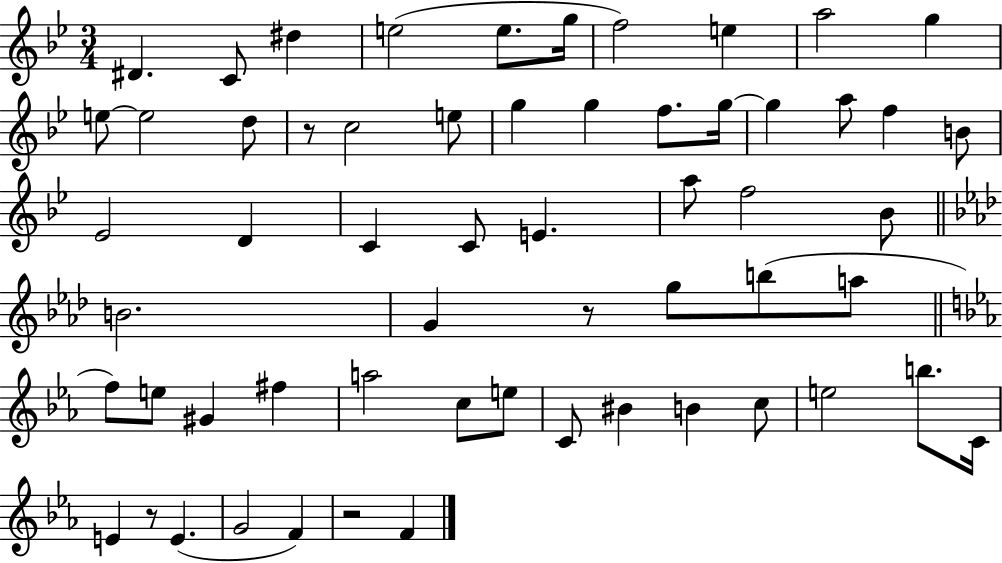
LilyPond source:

{
  \clef treble
  \numericTimeSignature
  \time 3/4
  \key bes \major
  dis'4. c'8 dis''4 | e''2( e''8. g''16 | f''2) e''4 | a''2 g''4 | \break e''8~ e''2 d''8 | r8 c''2 e''8 | g''4 g''4 f''8. g''16~ | g''4 a''8 f''4 b'8 | \break ees'2 d'4 | c'4 c'8 e'4. | a''8 f''2 bes'8 | \bar "||" \break \key f \minor b'2. | g'4 r8 g''8 b''8( a''8 | \bar "||" \break \key ees \major f''8) e''8 gis'4 fis''4 | a''2 c''8 e''8 | c'8 bis'4 b'4 c''8 | e''2 b''8. c'16 | \break e'4 r8 e'4.( | g'2 f'4) | r2 f'4 | \bar "|."
}